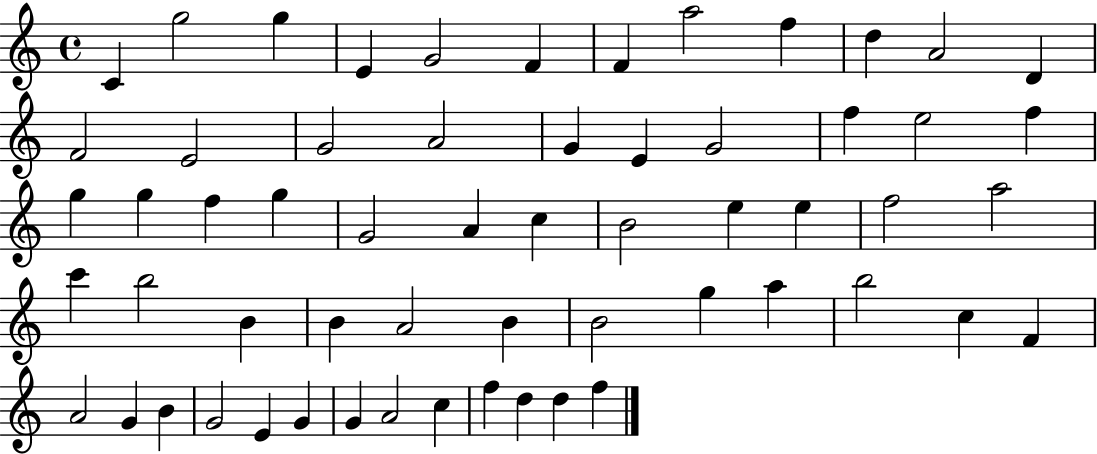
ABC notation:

X:1
T:
M:C
L:1/8
K:C
C2 g4 g2 | E2 G4 F2 | F2 a4 f2 | d2 A4 D2 |
F4 E4 | G4 A4 | G2 E2 G4 | f2 e4 f2 |
g2 g2 f2 g2 | G4 A2 c2 | B4 e2 e2 | f4 a4 |
c'2 b4 B2 | B2 A4 B2 | B4 g2 a2 | b4 c2 F2 |
A4 G2 B2 | G4 E2 G2 | G2 A4 c2 | f2 d2 d2 f2 |]